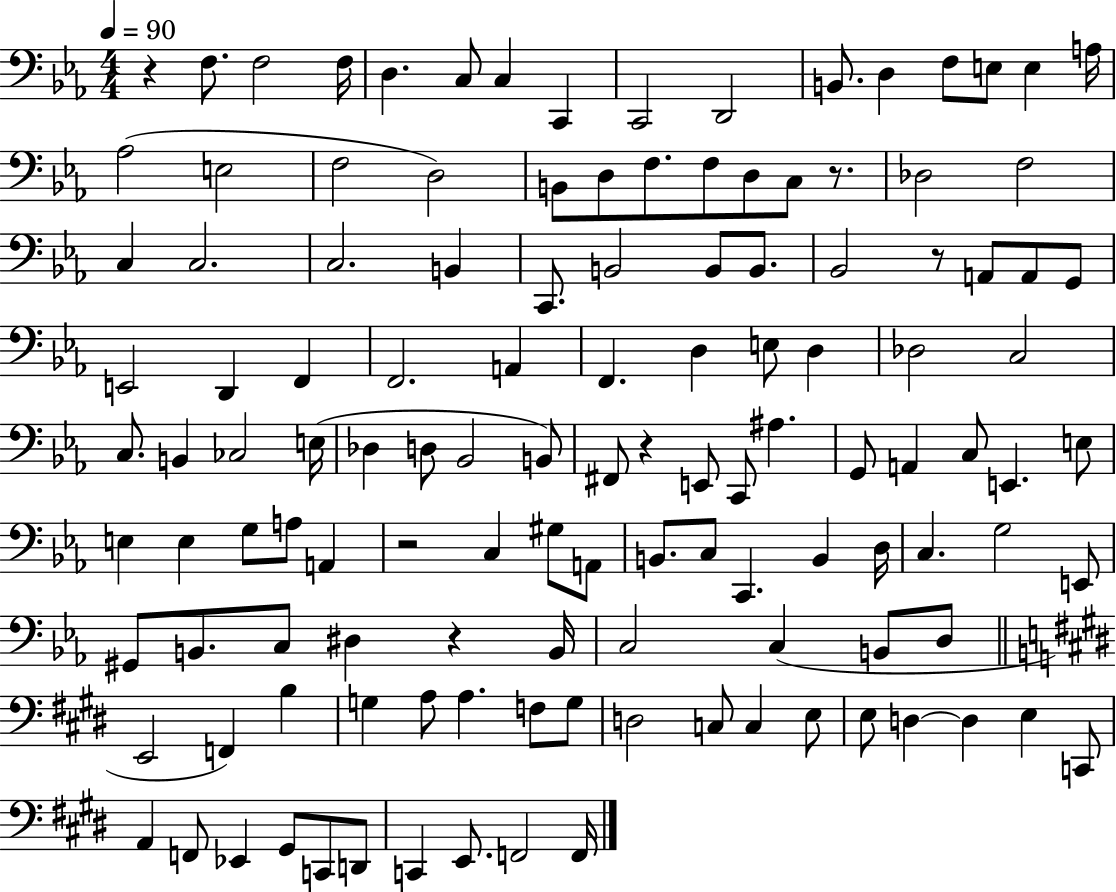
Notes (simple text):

R/q F3/e. F3/h F3/s D3/q. C3/e C3/q C2/q C2/h D2/h B2/e. D3/q F3/e E3/e E3/q A3/s Ab3/h E3/h F3/h D3/h B2/e D3/e F3/e. F3/e D3/e C3/e R/e. Db3/h F3/h C3/q C3/h. C3/h. B2/q C2/e. B2/h B2/e B2/e. Bb2/h R/e A2/e A2/e G2/e E2/h D2/q F2/q F2/h. A2/q F2/q. D3/q E3/e D3/q Db3/h C3/h C3/e. B2/q Cb3/h E3/s Db3/q D3/e Bb2/h B2/e F#2/e R/q E2/e C2/e A#3/q. G2/e A2/q C3/e E2/q. E3/e E3/q E3/q G3/e A3/e A2/q R/h C3/q G#3/e A2/e B2/e. C3/e C2/q. B2/q D3/s C3/q. G3/h E2/e G#2/e B2/e. C3/e D#3/q R/q B2/s C3/h C3/q B2/e D3/e E2/h F2/q B3/q G3/q A3/e A3/q. F3/e G3/e D3/h C3/e C3/q E3/e E3/e D3/q D3/q E3/q C2/e A2/q F2/e Eb2/q G#2/e C2/e D2/e C2/q E2/e. F2/h F2/s